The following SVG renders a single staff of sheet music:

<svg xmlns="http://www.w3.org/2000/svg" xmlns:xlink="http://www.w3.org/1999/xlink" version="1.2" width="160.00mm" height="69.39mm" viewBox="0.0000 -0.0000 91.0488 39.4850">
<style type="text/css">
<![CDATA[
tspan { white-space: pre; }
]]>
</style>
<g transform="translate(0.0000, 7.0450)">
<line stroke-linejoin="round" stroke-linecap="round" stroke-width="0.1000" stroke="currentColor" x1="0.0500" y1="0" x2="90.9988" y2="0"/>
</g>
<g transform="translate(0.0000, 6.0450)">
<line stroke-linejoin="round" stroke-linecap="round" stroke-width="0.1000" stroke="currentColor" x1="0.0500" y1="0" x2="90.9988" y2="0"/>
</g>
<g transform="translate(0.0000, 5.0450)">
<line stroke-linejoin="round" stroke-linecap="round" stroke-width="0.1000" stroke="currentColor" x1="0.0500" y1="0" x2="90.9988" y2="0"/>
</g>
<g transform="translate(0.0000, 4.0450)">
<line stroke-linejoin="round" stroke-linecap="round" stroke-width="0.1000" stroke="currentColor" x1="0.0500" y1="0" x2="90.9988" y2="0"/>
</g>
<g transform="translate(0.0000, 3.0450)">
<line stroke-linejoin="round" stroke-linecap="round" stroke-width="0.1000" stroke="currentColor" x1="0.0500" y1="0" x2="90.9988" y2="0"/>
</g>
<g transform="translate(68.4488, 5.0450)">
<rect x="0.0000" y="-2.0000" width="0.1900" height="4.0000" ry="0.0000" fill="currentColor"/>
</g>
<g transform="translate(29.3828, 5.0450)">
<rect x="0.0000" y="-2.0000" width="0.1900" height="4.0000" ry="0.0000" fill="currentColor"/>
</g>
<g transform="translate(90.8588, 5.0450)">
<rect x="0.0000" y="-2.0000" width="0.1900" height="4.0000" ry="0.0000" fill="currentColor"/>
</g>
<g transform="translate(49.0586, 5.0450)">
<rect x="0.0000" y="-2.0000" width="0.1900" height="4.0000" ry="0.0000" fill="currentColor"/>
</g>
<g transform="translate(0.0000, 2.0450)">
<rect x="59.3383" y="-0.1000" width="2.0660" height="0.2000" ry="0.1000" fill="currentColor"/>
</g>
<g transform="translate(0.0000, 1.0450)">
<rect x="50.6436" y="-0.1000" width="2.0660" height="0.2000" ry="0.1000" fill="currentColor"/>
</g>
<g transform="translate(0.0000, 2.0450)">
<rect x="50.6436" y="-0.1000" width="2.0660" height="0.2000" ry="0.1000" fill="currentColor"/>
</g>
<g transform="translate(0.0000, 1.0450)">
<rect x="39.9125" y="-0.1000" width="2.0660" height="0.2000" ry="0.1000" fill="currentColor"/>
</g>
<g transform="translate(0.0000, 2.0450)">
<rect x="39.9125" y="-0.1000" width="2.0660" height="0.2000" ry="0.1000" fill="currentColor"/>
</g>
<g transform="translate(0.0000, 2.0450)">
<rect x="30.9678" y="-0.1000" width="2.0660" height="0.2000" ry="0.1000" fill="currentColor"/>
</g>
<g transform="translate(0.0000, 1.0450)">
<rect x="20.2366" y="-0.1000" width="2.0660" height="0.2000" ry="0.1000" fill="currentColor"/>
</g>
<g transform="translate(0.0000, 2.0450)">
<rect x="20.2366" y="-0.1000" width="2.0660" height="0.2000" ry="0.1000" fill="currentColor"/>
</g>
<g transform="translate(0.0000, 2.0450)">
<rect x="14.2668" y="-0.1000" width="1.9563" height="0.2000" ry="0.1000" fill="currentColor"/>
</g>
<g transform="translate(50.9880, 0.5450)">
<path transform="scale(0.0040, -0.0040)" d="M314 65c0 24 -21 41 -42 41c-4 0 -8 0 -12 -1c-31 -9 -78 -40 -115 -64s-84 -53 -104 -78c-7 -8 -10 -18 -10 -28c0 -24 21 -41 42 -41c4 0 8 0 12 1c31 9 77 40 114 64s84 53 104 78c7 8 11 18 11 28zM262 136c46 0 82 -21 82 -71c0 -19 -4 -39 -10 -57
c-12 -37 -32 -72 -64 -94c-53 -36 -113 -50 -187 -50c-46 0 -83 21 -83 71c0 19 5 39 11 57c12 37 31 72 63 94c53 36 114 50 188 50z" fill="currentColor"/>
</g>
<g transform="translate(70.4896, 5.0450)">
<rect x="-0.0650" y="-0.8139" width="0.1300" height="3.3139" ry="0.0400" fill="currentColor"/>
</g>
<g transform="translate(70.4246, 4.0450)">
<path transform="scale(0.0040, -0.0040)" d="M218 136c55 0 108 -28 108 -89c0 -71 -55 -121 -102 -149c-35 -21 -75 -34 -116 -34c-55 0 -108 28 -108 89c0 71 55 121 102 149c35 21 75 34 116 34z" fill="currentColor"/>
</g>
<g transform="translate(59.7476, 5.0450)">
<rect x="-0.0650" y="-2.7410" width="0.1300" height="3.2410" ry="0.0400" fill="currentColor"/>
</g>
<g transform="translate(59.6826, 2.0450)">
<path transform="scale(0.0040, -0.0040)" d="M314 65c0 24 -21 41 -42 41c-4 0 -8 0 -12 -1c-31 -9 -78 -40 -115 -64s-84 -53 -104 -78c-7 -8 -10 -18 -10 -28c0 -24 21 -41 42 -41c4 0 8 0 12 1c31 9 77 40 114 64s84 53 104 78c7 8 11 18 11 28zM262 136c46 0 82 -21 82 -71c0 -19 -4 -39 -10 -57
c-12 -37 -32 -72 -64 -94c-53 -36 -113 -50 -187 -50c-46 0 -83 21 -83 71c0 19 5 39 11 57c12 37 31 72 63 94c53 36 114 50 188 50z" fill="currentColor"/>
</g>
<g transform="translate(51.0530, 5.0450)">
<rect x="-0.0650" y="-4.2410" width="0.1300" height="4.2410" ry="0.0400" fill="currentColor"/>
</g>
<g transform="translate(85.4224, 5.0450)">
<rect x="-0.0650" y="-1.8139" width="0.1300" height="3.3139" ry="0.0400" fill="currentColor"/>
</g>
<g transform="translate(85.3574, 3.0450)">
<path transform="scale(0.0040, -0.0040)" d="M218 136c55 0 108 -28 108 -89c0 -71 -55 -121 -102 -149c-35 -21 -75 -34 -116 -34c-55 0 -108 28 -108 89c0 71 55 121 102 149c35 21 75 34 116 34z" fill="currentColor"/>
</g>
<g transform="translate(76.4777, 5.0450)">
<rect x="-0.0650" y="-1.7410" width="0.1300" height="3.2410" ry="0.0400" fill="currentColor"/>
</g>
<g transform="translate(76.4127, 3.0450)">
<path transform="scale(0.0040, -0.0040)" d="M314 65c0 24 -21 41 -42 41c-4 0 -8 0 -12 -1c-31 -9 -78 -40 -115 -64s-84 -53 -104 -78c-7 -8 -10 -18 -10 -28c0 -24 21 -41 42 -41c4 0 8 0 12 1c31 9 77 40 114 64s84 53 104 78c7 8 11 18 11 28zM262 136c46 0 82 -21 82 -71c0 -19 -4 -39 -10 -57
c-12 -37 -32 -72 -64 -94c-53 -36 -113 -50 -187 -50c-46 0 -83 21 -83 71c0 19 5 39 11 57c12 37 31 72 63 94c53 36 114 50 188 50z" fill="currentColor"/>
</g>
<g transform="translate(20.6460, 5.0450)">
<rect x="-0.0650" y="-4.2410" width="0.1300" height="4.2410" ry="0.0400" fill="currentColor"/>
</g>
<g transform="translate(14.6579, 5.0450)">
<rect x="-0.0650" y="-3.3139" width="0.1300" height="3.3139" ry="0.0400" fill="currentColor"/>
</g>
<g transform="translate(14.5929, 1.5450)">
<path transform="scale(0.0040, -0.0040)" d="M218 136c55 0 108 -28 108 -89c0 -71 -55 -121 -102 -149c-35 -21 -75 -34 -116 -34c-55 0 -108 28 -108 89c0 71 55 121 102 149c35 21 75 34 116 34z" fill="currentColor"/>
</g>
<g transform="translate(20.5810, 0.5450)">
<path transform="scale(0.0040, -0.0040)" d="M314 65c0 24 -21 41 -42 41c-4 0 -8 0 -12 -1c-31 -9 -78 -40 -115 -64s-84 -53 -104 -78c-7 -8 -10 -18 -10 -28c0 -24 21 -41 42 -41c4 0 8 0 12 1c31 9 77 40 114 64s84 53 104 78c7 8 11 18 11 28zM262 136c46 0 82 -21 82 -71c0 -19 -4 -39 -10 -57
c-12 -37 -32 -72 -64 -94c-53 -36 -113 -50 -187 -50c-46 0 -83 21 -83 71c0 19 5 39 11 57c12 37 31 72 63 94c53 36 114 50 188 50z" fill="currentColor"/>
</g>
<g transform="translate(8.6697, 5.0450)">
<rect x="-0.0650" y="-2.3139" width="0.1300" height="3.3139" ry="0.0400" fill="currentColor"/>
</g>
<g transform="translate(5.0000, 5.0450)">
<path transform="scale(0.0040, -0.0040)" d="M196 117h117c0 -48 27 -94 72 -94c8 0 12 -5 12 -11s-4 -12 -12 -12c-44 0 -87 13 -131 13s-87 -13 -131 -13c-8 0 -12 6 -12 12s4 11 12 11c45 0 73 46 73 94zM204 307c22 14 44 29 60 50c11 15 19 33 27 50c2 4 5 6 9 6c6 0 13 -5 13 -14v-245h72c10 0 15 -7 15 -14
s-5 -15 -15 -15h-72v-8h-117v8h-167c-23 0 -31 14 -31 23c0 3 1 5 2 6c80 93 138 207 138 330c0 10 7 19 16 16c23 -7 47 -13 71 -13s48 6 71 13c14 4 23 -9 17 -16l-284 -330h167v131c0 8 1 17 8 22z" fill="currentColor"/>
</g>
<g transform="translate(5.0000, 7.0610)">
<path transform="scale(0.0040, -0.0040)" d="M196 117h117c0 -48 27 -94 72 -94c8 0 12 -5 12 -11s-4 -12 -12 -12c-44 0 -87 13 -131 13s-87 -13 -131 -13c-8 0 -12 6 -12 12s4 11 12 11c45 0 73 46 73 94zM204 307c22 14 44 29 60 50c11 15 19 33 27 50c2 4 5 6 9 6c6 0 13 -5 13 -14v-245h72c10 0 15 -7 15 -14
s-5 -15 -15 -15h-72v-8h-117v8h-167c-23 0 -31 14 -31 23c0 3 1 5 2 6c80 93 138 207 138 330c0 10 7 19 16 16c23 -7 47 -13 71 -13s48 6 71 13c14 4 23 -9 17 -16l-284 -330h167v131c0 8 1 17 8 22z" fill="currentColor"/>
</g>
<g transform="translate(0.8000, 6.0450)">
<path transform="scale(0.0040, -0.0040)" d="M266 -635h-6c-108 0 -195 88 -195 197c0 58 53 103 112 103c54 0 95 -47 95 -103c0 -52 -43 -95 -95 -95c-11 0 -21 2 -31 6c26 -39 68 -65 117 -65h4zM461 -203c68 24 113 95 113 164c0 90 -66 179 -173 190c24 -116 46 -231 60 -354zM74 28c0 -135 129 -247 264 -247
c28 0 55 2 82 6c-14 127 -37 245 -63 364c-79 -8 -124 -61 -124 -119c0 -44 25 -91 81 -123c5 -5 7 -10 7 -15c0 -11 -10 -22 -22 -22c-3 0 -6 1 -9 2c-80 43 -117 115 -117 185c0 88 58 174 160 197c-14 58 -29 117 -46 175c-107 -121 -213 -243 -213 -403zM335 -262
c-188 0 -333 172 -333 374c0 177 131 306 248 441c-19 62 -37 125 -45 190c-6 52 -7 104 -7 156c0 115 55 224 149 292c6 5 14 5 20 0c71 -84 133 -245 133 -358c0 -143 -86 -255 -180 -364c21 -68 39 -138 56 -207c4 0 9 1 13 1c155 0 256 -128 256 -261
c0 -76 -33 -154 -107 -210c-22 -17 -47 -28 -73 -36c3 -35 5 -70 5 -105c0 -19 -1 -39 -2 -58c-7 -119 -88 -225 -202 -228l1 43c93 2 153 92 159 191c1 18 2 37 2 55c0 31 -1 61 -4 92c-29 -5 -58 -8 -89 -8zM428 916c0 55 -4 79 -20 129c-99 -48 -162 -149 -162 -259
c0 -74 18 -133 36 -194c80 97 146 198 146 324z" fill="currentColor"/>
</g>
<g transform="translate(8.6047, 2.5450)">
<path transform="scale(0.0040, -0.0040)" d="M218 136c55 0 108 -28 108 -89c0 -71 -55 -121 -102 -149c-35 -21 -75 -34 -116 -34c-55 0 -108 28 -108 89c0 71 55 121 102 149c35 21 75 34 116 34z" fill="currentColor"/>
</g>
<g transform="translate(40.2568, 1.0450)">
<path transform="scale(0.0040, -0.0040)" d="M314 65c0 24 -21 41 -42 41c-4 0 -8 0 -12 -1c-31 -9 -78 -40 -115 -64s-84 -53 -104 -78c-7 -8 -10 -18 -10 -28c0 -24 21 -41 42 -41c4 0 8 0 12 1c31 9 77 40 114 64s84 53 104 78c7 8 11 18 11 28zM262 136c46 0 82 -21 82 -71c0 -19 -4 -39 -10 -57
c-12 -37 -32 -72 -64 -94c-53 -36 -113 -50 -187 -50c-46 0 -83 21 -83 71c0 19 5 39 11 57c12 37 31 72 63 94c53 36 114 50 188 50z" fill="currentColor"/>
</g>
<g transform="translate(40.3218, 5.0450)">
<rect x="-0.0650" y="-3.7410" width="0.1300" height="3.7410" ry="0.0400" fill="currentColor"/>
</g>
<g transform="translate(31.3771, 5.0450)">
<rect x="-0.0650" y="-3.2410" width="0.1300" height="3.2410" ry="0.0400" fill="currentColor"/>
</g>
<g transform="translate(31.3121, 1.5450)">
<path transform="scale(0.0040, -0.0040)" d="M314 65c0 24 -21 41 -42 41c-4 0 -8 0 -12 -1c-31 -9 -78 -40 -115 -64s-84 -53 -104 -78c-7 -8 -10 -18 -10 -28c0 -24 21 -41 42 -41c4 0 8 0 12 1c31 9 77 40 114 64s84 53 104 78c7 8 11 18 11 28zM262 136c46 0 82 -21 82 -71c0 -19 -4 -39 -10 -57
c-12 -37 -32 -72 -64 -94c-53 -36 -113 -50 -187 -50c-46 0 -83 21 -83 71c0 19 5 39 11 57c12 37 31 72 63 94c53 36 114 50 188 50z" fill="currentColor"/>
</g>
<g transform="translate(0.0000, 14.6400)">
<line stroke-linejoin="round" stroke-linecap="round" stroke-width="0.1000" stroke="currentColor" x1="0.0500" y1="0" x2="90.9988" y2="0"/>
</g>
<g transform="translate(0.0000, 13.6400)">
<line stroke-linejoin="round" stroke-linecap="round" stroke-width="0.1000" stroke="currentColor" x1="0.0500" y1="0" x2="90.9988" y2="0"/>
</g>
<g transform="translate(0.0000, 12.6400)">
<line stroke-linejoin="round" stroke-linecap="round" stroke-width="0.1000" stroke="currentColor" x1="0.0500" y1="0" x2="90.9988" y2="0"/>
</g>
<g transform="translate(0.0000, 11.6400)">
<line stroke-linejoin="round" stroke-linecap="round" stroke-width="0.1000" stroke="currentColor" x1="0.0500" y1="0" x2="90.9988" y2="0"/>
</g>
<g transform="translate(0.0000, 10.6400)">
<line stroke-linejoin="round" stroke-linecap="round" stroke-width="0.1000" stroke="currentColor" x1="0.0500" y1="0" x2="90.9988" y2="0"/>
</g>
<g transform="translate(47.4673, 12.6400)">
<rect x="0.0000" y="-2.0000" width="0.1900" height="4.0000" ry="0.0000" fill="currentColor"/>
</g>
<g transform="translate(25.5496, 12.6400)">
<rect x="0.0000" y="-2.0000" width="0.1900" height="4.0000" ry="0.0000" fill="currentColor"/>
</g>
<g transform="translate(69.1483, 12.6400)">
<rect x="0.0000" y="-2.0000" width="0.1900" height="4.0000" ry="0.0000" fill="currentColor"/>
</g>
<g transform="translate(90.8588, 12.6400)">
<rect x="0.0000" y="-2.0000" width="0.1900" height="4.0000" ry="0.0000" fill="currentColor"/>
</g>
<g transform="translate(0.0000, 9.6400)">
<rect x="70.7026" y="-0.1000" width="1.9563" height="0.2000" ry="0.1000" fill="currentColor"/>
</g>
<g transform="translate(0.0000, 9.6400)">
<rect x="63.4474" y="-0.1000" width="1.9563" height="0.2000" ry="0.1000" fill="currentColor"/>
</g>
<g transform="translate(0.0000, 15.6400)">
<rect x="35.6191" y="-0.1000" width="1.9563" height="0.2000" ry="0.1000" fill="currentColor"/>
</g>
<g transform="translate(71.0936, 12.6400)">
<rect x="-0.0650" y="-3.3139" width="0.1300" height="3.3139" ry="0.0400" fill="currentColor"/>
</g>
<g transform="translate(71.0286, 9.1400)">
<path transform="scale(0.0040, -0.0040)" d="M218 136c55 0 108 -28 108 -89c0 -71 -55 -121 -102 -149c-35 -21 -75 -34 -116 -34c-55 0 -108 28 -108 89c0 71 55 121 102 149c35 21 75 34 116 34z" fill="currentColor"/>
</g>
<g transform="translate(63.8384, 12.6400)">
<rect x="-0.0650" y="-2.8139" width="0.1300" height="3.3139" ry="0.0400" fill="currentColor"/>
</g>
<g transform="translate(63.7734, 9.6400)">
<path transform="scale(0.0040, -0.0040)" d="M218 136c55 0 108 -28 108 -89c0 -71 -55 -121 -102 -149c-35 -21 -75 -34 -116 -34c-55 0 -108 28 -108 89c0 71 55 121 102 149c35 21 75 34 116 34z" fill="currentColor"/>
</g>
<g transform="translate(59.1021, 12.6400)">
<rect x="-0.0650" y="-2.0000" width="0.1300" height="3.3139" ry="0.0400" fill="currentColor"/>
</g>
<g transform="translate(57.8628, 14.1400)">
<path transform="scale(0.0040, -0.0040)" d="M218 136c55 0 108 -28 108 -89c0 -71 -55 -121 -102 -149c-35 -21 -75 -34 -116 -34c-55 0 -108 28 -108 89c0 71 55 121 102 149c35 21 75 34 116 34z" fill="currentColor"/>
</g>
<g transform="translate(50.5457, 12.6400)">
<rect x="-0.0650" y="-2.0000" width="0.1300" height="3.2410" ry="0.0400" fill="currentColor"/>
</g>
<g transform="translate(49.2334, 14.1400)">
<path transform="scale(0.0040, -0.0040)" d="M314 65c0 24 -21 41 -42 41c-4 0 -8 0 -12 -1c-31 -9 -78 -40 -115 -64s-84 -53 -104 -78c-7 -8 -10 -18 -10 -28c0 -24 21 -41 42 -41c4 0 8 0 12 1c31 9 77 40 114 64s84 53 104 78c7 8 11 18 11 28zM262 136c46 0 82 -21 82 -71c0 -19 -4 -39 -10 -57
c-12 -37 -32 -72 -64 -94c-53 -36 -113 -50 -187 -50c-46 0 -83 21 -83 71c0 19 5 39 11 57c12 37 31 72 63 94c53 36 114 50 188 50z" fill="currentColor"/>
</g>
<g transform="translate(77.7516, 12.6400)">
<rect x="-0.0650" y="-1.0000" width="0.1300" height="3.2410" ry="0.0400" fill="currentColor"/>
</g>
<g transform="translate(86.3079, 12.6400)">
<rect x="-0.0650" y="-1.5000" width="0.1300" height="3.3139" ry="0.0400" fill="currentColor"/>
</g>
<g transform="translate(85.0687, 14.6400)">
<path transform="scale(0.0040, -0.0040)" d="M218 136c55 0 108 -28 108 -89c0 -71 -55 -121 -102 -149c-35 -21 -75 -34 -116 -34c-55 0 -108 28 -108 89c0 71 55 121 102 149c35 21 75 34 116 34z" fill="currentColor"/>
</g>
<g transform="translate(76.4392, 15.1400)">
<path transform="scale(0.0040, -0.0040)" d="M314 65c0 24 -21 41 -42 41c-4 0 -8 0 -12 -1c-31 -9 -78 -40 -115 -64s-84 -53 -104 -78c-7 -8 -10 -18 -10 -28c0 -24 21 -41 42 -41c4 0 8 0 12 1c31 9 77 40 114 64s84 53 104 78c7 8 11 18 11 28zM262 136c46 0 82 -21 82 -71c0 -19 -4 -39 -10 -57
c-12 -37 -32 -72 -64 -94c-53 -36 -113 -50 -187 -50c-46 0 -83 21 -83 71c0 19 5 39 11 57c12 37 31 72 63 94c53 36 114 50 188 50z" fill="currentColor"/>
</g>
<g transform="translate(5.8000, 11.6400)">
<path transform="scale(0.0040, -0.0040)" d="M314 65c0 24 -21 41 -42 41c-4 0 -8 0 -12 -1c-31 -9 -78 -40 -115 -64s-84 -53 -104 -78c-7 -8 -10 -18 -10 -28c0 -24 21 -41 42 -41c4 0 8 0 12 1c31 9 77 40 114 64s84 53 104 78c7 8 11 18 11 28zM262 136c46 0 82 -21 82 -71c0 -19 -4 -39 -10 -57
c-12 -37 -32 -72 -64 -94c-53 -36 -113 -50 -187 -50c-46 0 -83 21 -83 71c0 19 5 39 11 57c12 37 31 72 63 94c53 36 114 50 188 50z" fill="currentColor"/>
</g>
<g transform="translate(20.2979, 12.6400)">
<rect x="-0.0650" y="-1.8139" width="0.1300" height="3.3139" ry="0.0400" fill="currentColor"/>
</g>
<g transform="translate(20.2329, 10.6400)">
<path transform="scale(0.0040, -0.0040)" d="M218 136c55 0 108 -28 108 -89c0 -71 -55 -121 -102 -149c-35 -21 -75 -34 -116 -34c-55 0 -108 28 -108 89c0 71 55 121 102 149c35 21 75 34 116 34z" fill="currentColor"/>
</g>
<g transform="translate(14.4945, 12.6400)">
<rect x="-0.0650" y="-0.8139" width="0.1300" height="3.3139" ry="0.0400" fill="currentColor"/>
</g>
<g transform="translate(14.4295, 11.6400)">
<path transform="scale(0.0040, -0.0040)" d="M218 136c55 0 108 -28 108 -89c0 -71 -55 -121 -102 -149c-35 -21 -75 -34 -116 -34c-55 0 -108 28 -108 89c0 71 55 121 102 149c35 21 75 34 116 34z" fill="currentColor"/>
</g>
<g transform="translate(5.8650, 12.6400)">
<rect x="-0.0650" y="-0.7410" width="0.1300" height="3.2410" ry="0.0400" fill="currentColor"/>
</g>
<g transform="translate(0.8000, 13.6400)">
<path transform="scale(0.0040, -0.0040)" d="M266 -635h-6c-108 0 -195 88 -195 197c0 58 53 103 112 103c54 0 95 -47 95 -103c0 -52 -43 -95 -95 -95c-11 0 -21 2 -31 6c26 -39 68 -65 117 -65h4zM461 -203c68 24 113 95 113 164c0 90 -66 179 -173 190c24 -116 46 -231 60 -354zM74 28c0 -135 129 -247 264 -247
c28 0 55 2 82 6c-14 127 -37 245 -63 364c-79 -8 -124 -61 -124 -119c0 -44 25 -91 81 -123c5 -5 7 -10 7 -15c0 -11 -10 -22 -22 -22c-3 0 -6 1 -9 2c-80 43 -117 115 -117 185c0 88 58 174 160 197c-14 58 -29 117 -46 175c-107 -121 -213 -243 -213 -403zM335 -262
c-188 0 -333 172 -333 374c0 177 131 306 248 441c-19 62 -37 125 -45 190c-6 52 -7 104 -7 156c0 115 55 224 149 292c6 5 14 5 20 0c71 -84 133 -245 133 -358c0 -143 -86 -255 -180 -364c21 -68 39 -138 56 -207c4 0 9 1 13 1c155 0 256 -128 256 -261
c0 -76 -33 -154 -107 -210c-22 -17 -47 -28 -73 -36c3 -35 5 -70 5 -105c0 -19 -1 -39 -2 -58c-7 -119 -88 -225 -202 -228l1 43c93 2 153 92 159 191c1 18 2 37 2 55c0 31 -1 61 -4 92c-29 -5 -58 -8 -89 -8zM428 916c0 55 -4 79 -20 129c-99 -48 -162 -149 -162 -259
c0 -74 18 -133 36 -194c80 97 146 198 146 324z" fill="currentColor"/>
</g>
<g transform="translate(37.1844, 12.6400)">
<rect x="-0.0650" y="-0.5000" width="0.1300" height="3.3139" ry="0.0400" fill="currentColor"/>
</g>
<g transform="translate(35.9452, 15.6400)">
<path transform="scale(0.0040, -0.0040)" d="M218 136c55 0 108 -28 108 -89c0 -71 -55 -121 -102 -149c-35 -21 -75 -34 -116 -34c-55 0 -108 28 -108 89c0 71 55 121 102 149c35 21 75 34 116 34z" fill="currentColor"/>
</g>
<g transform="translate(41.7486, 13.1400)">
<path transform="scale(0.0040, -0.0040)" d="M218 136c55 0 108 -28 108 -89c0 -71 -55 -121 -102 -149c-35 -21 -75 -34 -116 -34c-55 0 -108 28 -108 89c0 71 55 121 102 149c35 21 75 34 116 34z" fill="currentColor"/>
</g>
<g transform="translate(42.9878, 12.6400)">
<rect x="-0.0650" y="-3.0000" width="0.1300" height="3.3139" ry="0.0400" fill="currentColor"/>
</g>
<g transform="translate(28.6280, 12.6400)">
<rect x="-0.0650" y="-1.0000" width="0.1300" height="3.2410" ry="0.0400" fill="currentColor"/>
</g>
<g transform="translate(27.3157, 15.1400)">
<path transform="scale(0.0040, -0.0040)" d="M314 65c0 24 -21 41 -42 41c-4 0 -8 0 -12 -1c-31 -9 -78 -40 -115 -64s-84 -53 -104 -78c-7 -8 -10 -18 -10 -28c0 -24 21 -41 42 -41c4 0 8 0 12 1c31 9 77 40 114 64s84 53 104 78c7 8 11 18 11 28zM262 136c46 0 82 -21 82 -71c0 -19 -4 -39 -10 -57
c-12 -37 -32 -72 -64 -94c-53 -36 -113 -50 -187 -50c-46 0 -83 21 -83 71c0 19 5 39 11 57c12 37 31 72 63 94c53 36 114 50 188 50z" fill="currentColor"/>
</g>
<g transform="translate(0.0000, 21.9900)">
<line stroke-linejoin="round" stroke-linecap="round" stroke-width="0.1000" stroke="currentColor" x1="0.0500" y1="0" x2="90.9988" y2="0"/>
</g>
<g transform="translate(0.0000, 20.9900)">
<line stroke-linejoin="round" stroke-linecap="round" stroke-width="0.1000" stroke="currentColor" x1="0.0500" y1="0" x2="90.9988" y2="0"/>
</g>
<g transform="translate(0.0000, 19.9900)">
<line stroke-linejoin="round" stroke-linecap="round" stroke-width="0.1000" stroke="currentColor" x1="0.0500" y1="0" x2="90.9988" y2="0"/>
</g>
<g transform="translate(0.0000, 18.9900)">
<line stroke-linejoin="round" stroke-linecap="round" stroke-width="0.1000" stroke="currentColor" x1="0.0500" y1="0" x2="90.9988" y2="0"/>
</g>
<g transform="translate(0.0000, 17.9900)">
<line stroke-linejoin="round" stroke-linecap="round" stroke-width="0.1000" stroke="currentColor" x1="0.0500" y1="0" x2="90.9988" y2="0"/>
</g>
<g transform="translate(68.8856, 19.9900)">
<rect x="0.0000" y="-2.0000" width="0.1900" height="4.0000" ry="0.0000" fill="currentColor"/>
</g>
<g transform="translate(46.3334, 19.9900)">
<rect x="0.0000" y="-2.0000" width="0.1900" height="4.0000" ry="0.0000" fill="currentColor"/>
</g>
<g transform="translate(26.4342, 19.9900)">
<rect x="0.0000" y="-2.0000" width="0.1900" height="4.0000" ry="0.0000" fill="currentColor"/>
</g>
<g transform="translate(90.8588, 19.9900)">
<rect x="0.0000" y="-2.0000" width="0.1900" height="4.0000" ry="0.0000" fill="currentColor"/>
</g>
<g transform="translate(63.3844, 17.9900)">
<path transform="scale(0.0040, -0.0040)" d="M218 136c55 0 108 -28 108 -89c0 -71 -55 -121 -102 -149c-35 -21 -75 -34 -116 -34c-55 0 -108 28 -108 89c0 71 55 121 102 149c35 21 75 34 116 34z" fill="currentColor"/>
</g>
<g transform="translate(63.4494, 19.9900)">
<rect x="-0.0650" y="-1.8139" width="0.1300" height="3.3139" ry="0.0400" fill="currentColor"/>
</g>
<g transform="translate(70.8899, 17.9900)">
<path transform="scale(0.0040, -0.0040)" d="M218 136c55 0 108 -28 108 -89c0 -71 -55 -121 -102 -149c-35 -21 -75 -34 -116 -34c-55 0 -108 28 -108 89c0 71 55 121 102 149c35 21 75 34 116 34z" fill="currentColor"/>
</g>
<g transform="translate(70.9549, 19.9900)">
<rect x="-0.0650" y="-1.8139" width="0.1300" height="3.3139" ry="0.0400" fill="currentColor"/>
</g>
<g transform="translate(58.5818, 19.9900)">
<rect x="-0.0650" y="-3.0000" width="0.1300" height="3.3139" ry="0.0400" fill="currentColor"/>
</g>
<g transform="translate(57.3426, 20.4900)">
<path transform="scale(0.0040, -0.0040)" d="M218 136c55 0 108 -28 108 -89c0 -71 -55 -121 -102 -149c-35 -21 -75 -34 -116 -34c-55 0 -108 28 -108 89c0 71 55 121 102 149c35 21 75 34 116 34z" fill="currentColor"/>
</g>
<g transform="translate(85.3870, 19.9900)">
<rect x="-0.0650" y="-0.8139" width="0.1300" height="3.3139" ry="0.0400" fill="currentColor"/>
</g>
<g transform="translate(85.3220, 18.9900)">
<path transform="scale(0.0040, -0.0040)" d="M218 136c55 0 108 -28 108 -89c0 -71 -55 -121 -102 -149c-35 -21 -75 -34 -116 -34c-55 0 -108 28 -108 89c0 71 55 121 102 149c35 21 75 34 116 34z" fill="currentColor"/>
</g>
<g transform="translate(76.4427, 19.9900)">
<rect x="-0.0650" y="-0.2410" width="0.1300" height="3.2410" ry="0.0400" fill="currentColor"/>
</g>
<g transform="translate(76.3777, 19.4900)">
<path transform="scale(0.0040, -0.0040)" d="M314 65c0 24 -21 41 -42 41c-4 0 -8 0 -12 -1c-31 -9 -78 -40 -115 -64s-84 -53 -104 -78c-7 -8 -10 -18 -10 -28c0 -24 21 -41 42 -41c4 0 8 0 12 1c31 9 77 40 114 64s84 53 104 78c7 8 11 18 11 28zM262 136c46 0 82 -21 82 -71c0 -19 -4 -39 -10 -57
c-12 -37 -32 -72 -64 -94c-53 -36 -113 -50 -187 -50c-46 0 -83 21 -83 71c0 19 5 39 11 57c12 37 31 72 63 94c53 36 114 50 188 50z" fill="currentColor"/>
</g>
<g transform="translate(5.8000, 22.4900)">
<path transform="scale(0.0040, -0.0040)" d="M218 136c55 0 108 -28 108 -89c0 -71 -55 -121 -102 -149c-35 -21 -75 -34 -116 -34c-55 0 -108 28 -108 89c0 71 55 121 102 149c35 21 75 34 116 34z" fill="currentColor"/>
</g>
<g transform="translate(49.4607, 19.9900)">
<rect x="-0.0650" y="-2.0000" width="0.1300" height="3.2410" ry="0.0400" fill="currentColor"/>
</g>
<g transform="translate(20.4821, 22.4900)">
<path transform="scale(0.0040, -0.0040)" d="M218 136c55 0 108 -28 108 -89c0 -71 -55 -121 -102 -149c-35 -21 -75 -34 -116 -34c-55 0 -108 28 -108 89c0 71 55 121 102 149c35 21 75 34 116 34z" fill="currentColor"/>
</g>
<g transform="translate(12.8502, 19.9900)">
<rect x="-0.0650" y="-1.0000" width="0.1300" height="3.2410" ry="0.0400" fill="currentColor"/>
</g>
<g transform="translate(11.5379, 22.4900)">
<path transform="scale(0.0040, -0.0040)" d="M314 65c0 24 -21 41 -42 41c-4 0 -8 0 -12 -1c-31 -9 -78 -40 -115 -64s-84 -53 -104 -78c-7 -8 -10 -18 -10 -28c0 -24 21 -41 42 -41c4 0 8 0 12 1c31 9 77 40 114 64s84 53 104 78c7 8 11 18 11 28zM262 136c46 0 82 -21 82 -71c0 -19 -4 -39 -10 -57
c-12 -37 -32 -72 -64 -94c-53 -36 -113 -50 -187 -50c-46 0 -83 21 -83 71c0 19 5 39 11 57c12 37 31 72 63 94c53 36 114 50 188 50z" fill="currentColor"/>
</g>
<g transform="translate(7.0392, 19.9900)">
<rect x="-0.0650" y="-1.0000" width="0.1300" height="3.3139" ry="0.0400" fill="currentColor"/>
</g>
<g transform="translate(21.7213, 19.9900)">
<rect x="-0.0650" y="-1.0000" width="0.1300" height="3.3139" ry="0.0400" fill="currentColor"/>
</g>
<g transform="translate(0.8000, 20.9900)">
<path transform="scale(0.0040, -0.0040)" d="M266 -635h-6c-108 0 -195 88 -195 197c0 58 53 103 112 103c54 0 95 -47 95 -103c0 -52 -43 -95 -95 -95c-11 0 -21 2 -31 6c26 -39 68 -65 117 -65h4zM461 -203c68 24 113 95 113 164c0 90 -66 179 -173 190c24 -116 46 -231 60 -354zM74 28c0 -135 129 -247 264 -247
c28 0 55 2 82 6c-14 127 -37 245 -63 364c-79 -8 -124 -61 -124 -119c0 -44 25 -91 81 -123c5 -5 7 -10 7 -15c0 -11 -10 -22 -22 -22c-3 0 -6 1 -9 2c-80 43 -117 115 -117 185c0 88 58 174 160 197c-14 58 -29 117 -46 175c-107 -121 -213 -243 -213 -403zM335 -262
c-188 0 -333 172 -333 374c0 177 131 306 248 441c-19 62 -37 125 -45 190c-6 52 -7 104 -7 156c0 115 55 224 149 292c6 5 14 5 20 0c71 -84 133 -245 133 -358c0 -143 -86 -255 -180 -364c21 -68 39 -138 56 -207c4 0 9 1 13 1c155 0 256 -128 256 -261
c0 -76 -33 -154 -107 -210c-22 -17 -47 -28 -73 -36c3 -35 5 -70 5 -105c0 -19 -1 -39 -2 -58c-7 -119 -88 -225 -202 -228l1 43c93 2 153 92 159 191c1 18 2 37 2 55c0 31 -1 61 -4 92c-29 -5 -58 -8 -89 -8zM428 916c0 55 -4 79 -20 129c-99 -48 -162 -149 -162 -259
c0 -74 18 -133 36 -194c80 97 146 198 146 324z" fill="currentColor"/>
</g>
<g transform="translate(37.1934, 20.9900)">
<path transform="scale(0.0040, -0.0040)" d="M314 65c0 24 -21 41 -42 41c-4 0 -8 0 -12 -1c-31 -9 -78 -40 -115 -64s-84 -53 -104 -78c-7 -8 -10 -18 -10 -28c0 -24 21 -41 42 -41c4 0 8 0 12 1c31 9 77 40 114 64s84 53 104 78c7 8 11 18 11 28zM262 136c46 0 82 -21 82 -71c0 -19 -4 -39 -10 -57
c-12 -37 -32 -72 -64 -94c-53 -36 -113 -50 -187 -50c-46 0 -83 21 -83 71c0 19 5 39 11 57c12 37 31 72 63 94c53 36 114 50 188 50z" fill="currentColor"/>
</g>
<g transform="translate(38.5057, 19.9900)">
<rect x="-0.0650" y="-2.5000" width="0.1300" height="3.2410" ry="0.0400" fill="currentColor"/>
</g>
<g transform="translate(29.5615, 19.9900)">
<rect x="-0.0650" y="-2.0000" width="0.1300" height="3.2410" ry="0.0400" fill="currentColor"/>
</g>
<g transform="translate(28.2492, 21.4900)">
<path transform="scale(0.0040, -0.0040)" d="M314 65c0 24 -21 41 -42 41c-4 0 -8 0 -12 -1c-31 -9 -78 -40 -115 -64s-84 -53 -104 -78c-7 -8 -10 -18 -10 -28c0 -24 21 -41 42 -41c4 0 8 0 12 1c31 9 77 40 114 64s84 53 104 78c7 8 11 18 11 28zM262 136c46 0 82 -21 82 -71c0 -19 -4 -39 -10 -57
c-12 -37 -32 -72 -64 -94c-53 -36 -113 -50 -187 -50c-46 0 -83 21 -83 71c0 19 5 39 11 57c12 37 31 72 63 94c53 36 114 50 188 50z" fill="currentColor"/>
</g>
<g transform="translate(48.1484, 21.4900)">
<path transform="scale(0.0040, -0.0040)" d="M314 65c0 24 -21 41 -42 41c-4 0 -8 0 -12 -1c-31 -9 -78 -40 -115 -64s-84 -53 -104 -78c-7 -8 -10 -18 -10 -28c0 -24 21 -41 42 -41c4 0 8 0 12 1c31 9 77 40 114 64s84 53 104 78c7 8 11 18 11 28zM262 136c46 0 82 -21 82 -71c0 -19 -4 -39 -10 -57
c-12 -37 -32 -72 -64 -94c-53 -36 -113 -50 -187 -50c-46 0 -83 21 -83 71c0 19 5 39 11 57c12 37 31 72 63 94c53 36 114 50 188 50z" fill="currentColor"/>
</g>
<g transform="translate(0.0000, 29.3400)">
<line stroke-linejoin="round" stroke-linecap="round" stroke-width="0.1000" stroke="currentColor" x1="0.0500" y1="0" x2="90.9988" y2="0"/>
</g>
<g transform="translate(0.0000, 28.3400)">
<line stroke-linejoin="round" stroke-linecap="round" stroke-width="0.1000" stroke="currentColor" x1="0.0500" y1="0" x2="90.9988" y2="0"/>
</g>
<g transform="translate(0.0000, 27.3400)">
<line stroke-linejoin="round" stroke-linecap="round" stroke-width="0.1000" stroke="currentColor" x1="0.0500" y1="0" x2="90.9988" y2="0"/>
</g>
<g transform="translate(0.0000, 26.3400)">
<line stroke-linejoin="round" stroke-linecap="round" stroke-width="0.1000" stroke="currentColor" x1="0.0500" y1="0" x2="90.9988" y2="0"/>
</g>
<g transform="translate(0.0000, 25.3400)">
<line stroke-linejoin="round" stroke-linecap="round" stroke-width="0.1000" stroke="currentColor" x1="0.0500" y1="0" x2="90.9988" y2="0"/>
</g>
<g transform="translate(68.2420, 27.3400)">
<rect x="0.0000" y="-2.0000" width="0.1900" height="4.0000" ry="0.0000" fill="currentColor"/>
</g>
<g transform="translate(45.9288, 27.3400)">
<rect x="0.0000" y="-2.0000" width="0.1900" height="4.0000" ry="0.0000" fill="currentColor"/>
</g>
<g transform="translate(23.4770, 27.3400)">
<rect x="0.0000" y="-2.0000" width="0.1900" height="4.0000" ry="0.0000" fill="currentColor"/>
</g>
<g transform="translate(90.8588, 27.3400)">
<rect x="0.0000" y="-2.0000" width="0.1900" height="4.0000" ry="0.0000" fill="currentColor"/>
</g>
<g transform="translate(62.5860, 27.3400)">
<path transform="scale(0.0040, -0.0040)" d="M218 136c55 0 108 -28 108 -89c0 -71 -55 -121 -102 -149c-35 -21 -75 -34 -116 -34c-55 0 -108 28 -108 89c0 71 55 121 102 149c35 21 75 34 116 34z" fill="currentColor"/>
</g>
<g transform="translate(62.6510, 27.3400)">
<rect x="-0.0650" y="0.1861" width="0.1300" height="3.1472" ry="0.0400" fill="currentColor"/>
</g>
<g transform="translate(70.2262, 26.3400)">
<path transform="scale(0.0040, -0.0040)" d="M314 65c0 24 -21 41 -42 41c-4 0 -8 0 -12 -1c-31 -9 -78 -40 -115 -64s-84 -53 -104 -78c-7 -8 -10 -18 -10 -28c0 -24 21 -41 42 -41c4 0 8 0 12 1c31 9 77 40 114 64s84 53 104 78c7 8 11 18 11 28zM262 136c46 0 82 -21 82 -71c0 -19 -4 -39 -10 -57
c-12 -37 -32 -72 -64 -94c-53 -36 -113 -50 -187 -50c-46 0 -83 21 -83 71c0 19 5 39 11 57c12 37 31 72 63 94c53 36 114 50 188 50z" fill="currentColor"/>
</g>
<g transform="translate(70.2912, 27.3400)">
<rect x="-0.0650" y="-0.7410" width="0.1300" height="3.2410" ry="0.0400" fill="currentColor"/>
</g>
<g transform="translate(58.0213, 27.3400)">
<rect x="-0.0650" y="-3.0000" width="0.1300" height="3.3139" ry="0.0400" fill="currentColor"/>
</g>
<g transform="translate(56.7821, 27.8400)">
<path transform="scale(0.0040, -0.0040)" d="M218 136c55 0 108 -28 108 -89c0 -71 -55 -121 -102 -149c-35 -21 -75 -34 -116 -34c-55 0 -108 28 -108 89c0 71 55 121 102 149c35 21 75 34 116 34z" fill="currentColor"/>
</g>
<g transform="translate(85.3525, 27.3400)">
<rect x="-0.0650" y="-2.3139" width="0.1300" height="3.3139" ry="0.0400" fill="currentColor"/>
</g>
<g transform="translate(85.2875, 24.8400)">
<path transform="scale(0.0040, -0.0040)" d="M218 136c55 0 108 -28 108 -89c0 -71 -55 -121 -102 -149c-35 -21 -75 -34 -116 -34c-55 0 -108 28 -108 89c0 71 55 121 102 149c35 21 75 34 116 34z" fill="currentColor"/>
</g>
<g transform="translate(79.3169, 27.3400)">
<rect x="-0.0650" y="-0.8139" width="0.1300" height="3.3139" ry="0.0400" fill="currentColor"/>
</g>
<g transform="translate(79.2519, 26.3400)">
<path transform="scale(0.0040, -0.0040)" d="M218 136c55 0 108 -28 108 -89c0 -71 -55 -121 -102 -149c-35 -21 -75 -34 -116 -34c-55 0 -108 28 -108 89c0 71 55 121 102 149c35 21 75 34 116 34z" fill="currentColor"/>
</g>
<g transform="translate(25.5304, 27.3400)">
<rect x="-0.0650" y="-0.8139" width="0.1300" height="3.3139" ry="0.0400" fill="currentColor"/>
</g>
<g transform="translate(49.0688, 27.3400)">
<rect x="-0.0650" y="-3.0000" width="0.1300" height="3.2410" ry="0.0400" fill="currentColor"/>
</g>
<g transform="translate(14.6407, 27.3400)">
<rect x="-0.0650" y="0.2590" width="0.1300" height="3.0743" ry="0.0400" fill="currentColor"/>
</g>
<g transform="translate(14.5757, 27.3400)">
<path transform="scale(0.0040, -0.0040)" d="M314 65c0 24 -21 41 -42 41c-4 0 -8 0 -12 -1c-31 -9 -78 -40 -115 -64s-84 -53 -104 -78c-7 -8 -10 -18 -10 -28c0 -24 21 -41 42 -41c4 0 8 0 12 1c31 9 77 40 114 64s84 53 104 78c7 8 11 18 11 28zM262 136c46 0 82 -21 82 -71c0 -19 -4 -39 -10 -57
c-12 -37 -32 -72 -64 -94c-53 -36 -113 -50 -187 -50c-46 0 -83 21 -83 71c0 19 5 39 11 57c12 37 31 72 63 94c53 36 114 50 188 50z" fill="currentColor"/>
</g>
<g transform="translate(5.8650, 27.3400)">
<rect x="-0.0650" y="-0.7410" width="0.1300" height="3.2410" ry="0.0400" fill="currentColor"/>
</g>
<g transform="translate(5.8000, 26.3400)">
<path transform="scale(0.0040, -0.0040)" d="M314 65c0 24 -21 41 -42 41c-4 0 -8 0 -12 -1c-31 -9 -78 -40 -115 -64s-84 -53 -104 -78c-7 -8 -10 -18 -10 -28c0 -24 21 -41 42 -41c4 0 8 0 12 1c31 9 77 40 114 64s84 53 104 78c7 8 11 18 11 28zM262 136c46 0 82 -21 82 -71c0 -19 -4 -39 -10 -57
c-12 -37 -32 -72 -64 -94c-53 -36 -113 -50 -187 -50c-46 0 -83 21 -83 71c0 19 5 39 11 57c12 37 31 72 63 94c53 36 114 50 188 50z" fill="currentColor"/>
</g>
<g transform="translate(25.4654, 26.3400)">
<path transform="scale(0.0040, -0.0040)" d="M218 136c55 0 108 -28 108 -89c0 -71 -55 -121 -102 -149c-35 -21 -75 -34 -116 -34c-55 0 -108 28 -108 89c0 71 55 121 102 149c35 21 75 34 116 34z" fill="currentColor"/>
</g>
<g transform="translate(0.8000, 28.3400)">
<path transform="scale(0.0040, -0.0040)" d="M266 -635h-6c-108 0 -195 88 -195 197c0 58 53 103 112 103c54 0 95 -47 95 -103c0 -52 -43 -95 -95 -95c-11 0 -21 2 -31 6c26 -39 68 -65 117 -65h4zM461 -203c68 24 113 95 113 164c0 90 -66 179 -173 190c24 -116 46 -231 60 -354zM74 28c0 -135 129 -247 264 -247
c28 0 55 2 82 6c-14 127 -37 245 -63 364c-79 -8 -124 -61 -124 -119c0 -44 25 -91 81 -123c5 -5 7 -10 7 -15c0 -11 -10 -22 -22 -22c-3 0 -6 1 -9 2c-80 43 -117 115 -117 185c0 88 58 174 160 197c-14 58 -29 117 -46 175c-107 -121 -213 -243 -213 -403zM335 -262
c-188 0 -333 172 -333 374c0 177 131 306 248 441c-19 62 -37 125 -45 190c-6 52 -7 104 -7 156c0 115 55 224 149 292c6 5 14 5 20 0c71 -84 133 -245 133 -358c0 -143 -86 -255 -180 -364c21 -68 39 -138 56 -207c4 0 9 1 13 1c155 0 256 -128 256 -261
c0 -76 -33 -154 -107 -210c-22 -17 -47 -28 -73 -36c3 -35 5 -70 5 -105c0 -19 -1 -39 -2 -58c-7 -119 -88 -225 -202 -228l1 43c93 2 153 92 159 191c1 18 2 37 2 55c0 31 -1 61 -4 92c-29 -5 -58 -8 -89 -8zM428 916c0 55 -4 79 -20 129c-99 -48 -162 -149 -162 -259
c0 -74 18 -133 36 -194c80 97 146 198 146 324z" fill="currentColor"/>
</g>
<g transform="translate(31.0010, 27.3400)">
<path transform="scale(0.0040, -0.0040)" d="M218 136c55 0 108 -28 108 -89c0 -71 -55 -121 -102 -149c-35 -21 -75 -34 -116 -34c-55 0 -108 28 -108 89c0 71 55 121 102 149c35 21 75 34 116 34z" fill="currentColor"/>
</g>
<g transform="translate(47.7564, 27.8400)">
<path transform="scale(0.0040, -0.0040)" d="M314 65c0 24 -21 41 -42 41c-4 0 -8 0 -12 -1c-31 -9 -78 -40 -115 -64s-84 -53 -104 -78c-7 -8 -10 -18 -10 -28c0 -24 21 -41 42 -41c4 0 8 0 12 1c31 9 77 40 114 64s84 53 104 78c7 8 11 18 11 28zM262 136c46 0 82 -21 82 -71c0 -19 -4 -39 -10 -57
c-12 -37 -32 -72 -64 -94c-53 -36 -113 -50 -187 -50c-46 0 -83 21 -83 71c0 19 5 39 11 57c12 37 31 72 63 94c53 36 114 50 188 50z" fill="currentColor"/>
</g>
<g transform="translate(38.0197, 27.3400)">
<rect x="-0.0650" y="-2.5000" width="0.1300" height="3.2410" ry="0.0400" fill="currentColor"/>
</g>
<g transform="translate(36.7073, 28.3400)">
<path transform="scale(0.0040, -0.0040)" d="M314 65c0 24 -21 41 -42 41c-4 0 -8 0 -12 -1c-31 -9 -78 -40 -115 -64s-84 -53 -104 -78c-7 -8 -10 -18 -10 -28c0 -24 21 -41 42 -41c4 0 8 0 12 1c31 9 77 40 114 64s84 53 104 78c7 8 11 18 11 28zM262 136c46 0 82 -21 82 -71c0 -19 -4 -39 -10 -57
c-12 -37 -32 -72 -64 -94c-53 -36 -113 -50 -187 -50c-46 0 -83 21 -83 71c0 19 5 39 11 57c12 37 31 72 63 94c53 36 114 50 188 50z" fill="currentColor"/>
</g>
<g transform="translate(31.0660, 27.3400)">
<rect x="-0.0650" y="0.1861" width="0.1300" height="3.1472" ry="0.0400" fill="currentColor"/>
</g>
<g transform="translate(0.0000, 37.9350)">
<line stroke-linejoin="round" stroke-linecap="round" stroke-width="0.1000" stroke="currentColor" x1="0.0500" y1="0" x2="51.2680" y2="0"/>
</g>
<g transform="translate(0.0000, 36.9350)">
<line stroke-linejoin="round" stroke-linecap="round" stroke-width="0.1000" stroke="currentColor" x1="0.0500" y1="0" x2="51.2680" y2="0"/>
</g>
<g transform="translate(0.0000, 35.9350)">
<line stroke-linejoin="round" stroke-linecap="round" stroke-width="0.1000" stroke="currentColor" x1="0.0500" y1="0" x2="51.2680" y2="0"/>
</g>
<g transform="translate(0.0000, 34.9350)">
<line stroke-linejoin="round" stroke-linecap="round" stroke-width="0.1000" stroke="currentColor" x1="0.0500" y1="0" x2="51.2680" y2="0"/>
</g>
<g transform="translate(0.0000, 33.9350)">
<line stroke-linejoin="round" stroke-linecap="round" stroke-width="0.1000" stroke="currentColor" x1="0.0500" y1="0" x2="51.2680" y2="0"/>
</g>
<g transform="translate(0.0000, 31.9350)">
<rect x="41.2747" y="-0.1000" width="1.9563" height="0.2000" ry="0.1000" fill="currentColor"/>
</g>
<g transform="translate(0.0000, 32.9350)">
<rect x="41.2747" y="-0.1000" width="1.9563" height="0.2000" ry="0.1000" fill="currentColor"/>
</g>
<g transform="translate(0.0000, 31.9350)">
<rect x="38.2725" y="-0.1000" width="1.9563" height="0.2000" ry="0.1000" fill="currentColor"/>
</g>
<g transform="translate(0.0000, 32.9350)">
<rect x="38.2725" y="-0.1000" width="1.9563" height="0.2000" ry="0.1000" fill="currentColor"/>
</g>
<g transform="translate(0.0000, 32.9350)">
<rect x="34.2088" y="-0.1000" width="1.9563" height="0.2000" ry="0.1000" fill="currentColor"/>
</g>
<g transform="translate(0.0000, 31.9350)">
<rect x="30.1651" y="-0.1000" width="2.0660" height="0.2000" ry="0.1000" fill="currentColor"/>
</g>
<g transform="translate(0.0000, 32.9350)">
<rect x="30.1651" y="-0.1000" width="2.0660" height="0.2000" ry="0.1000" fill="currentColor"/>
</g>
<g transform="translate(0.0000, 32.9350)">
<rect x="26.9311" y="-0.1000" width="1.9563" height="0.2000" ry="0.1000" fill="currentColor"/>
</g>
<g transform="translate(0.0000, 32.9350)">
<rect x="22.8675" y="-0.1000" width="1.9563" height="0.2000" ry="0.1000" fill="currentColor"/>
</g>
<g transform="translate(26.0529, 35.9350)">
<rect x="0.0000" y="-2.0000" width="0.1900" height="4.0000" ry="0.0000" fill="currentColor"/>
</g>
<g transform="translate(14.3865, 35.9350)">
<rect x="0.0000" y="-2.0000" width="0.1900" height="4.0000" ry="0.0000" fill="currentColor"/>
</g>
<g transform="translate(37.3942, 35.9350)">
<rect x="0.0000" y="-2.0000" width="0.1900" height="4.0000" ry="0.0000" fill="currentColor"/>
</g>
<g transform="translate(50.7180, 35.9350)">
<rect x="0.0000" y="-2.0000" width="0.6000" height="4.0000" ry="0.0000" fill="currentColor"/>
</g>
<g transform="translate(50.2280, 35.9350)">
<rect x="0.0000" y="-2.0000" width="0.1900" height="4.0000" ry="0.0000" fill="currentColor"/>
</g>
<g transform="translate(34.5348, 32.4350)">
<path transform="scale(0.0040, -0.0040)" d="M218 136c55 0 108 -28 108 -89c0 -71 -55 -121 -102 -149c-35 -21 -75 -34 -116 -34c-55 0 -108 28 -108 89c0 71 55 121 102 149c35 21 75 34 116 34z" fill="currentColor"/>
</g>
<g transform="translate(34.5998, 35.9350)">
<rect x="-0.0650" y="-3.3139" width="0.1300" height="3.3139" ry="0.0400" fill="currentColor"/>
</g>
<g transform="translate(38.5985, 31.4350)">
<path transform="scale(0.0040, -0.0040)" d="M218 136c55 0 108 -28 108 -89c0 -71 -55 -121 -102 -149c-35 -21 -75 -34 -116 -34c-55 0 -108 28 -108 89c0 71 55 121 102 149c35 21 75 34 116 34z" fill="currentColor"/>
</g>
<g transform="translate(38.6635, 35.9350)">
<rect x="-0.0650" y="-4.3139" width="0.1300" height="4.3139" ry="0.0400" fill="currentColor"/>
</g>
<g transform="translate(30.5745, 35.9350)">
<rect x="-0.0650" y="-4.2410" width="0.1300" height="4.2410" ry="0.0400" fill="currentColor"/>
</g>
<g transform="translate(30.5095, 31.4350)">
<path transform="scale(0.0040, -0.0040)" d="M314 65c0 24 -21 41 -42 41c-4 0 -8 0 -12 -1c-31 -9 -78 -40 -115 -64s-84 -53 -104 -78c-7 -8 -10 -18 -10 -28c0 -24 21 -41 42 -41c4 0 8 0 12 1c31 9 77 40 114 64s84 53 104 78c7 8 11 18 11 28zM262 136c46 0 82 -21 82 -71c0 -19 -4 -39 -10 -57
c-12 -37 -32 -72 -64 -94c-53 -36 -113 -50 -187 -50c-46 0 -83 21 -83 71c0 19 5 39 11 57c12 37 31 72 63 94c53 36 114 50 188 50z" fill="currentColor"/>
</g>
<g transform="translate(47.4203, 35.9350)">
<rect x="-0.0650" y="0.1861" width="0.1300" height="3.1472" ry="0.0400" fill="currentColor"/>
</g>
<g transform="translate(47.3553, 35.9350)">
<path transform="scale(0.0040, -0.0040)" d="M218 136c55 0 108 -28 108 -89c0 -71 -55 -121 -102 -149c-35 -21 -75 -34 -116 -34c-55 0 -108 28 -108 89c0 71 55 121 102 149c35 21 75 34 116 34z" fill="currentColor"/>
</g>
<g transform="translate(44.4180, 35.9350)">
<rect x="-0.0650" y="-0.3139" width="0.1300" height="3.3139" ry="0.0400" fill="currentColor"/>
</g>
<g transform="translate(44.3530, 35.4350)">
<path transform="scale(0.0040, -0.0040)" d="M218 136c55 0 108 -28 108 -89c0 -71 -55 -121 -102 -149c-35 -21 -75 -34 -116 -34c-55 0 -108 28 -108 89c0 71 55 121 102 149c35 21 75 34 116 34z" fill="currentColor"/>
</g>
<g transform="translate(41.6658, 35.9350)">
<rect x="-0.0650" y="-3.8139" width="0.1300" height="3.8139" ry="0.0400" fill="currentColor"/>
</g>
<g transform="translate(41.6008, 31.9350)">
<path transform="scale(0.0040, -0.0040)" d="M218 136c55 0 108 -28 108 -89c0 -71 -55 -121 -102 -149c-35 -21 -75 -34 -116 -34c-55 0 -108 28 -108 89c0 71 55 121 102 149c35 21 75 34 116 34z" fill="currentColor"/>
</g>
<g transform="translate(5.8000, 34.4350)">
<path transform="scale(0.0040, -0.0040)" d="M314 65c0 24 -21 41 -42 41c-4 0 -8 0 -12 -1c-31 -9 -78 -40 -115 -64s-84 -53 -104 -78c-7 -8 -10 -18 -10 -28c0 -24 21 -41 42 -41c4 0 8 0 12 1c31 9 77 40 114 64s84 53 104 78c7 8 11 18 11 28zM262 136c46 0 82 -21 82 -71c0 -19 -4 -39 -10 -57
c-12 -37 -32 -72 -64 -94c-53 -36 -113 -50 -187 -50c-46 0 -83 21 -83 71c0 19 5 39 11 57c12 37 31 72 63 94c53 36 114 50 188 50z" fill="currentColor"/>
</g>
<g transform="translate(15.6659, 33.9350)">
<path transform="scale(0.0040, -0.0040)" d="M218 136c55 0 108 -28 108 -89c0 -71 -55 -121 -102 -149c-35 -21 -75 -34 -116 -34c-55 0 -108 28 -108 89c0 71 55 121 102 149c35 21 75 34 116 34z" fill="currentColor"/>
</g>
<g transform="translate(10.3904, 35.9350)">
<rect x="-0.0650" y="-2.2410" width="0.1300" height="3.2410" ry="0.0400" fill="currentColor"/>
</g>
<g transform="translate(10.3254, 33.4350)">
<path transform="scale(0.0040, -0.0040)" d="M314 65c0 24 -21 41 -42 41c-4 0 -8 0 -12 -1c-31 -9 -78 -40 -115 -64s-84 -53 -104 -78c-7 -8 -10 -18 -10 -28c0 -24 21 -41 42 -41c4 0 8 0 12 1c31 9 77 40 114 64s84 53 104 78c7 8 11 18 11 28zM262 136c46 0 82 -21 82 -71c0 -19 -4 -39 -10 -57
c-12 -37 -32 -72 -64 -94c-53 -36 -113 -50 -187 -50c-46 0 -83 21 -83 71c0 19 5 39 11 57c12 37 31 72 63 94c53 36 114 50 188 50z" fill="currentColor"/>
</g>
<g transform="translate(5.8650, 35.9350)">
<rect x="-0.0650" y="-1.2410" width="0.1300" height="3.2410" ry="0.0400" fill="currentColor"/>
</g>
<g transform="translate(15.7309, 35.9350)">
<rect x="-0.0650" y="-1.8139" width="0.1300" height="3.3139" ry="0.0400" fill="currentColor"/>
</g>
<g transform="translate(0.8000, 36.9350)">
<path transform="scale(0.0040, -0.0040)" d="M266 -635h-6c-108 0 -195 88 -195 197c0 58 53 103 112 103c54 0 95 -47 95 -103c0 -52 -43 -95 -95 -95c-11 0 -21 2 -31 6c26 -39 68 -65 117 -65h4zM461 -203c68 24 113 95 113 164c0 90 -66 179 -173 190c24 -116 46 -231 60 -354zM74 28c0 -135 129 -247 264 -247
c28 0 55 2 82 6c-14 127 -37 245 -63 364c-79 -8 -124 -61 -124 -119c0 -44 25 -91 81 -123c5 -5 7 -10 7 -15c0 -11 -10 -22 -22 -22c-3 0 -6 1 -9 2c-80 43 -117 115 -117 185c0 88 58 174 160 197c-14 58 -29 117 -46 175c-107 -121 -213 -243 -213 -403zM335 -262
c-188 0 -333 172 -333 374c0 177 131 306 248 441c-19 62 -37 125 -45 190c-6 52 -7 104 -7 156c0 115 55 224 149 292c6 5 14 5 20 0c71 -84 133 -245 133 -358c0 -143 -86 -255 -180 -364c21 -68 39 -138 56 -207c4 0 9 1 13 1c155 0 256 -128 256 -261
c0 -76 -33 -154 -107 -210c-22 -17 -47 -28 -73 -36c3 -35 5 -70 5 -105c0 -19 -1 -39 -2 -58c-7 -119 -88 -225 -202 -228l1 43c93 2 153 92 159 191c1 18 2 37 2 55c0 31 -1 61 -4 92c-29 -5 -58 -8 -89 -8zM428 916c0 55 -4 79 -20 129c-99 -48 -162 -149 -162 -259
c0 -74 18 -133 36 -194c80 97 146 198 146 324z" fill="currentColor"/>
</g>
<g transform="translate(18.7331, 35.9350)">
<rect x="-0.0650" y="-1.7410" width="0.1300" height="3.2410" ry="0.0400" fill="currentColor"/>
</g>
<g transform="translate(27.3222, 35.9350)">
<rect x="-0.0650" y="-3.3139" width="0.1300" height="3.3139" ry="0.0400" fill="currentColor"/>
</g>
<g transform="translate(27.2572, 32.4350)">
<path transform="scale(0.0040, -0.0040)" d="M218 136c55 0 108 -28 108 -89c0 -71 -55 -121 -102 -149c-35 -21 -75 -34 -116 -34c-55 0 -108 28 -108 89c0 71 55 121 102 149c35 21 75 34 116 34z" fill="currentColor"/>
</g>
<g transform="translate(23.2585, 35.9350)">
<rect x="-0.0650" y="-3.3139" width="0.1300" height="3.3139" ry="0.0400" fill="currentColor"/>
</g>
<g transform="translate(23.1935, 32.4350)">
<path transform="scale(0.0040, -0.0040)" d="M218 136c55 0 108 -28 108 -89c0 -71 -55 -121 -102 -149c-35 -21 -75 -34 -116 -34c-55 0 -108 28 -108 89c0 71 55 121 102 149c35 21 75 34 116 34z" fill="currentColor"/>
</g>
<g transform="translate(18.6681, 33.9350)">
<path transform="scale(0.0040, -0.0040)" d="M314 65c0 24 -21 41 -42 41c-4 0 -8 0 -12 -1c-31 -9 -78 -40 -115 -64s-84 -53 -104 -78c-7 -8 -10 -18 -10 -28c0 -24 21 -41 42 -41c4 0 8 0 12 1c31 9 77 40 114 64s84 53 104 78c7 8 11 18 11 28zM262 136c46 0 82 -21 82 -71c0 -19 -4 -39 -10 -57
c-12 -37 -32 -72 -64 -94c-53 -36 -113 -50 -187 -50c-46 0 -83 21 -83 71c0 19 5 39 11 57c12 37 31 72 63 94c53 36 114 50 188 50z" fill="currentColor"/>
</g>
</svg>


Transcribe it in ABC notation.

X:1
T:
M:4/4
L:1/8
K:C
g2 b2 d'4 | b4 c'4 | d'4 a4 | d2 f4 f2 |
d4 d2 f2 | D4 C2 A2 | F4 F2 a2 | b2 D4 E2 |
D2 D4 D2 | F4 G4 | F4 A2 f2 | f2 c4 d2 |
d4 B4 | d2 B2 G4 | A4 A2 B2 | d4 d2 g2 |
e4 g4 | f2 f4 b2 | b2 d'4 b2 | d'2 c'2 c2 B2 |]